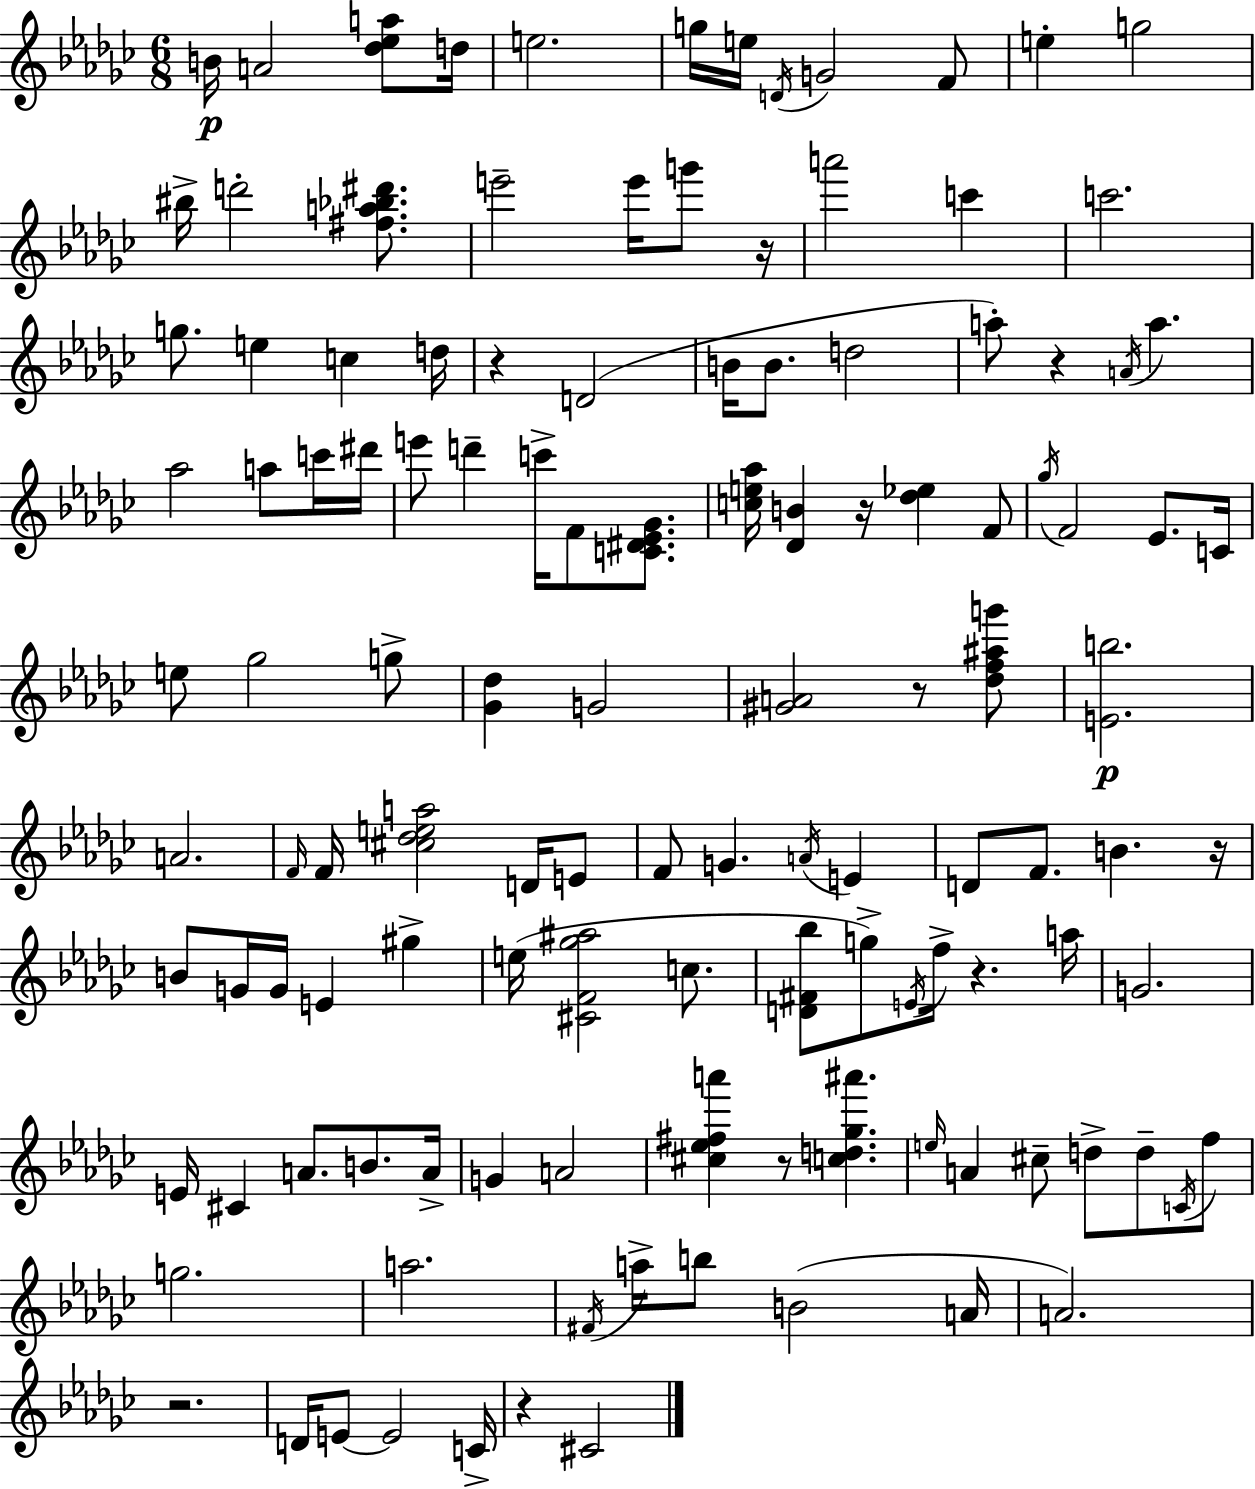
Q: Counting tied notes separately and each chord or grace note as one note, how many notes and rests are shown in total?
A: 123